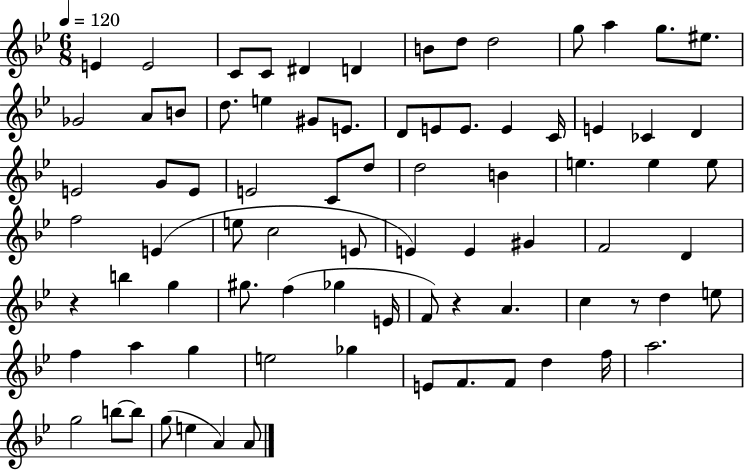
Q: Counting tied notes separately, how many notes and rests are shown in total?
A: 81